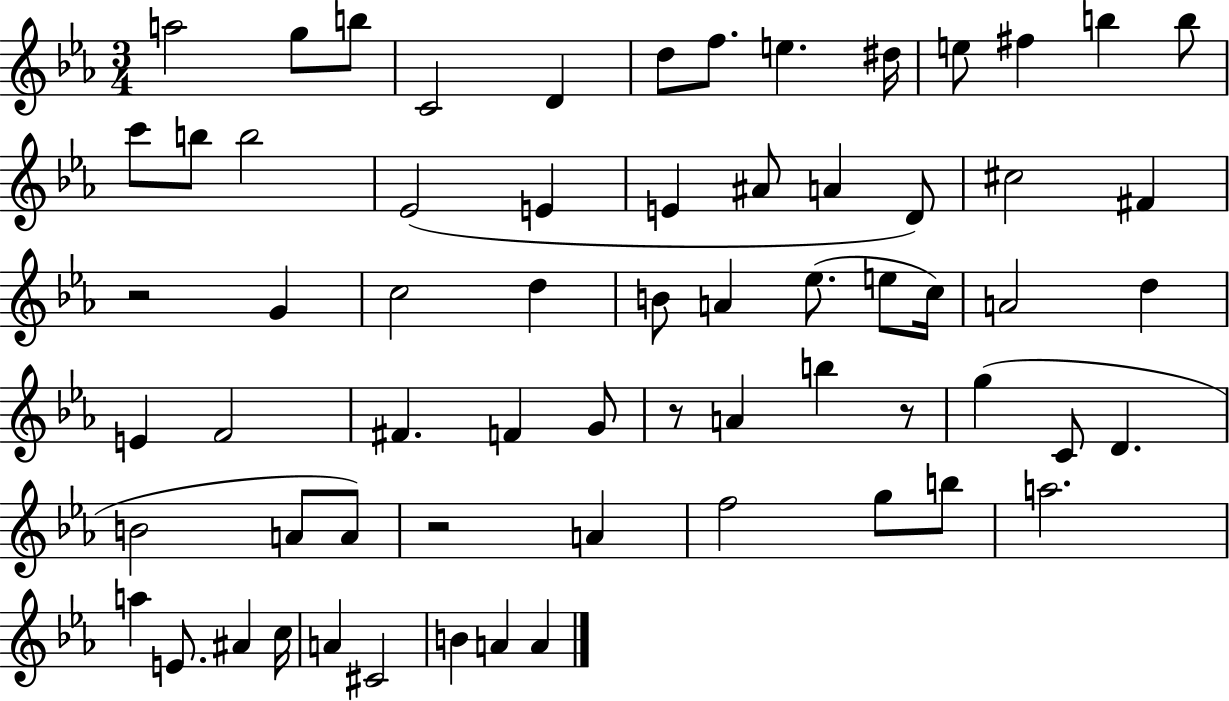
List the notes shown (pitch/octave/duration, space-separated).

A5/h G5/e B5/e C4/h D4/q D5/e F5/e. E5/q. D#5/s E5/e F#5/q B5/q B5/e C6/e B5/e B5/h Eb4/h E4/q E4/q A#4/e A4/q D4/e C#5/h F#4/q R/h G4/q C5/h D5/q B4/e A4/q Eb5/e. E5/e C5/s A4/h D5/q E4/q F4/h F#4/q. F4/q G4/e R/e A4/q B5/q R/e G5/q C4/e D4/q. B4/h A4/e A4/e R/h A4/q F5/h G5/e B5/e A5/h. A5/q E4/e. A#4/q C5/s A4/q C#4/h B4/q A4/q A4/q